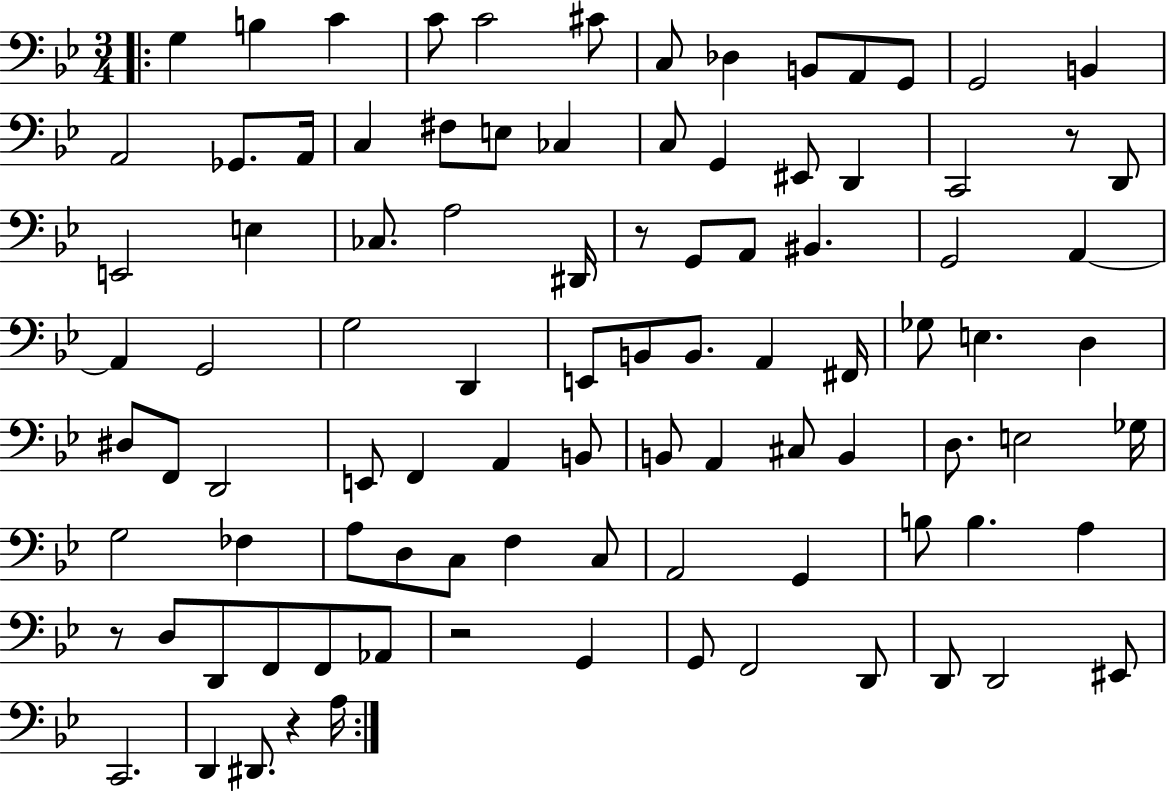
X:1
T:
M:3/4
L:1/8
K:Bb clef=bass
|: G,2 =B,2 C2 | C C4 ^C | C, _D,2 =B,, A,, G,, | G,,4 =B,,2 |
A,,4 _G,,3/2 A,,/2 | C,2 ^F, =E, _C,2 | C, G,,2 ^E,, D,,2 | C,,4 z D,, |
=E,,4 =E,2 | _C,3/2 A,4 ^D,,/2 | z G,, A,, ^B,,3 | G,,4 A,,2- |
A,,2 G,,4 | G,4 D,,2 | =E,, =B,, =B,,3/2 A,,2 ^F,,/2 | _G, =E,3 D,2 |
^D, F,, =D,,4 | =E,, F,,2 A,,2 =B,, | =B,, A,,2 ^C, =B,,2 | D,3/2 =E,4 _G,/2 |
G,4 _F,2 | A, D, C, F,2 C, | A,,4 G,,2 | =B, =B,3 A,2 |
z D, D,, F,, F,, _A,, | z4 G,,2 | G,, F,,4 D,, | D,, D,,4 ^E,, |
C,,6 | D,,2 ^D,,3/2 z2 A,/2 :|